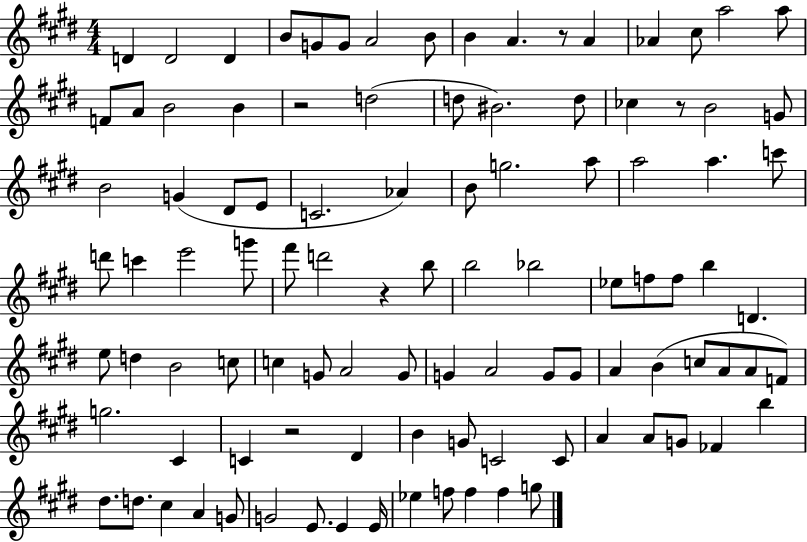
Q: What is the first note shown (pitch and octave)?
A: D4